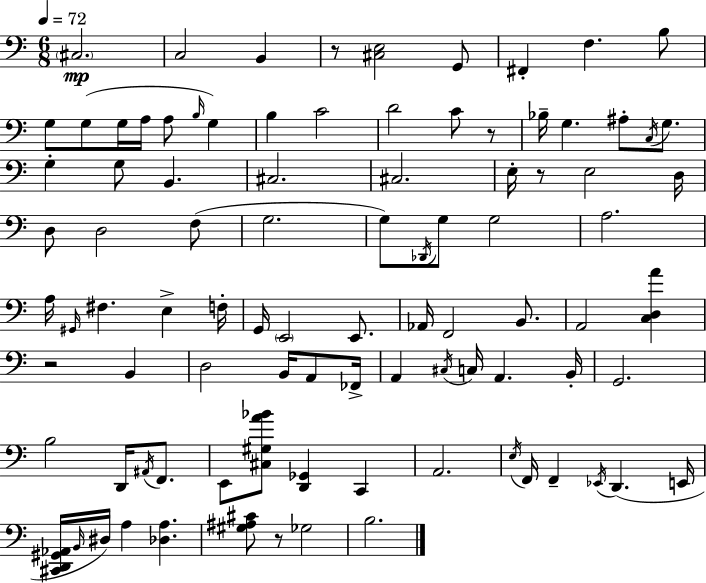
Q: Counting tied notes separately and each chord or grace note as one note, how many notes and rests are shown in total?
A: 93